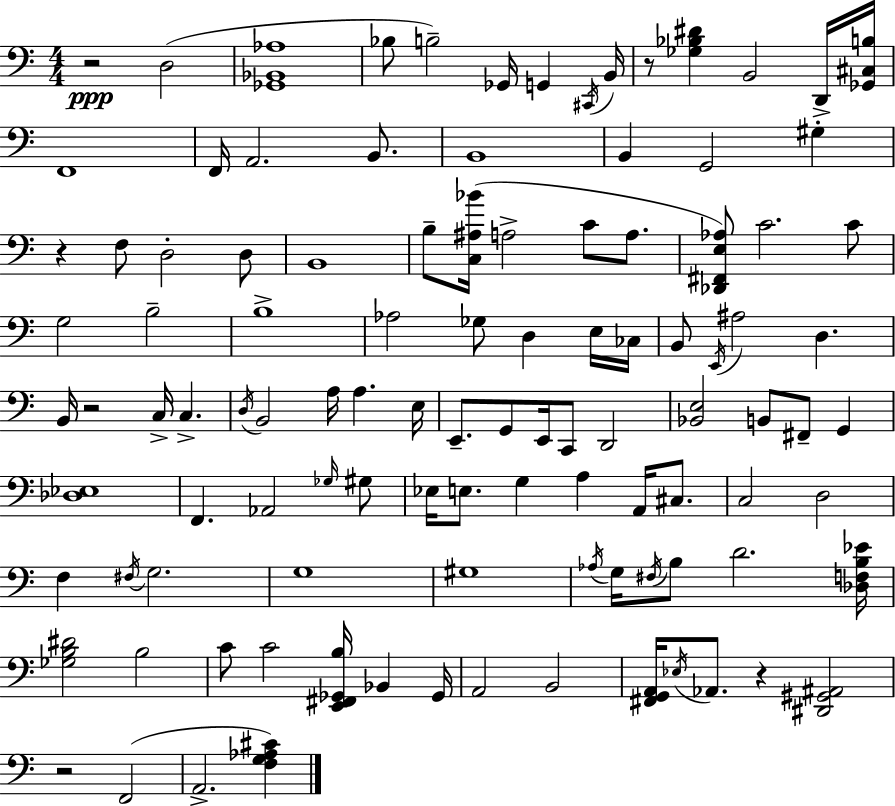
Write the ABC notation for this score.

X:1
T:
M:4/4
L:1/8
K:Am clef=bass
!ppp!z4 (D,4 | [_G,,_B,,_A,]8 | _B, !tenuto!=B,4) _G,,/2 =G,,2 {/^C,,/2} =B,,/2 | z [_G,_B,^D]2 =B,,4 !accent!=D,,/2 [_G,,^C,=B,]/2 |
F,,8 | F,,/2 A,,6 B,,3/2 | B,,8 | B,,2 G,,4 .^G,2 |
z2 F, .D,4 D, | B,,8 | !tenuto!B, ([C,^A,_B]/2 !accent!=A,4 C =A,3/2 | [_D,,^F,,E,_A,]) C6 C |
G,4 !tenuto!B,4 | !accent!B,8 | _A,4 _G, D,2 E,/2 _C,/2 | B,, {/E,,/2} ^A,4 D,3 |
B,,/2 z4 !accent!C,/2 !accent!C,3 | {/D,/2} B,,4 A,/2 A,3 E,/2 | !tenuto!E,,3/2 G,, E,,/2 C,, D,,4 | [_B,,E,]4 =B,, !tenuto!^F,, G,,2 |
[_D,_E,]8 | F,,3 _A,,4 {_G,/2} ^G, | _E,/2 =E,3/2 G,2 A,2 A,,/2 ^C,3/2 | C,4 D,4 |
F,2 {/^F,/2} G,6 | G,8 | ^G,8 | {/_A,/2} G,/2 {/^F,/2} B, D6 [_D,=F,B,_E]/2 |
[_G,B,^D]4 B,4 | C C4 [E,,^F,,_G,,B,]/2 _B,,2 _G,,/2 | A,,4 B,,4 | [^F,,G,,A,,]/2 {/_E,/2} _A,,3/2 z2 [^D,,^G,,^A,,]4 |
z4 (F,,4 | !accent!A,,6 [F,G,_A,^C]2) |]